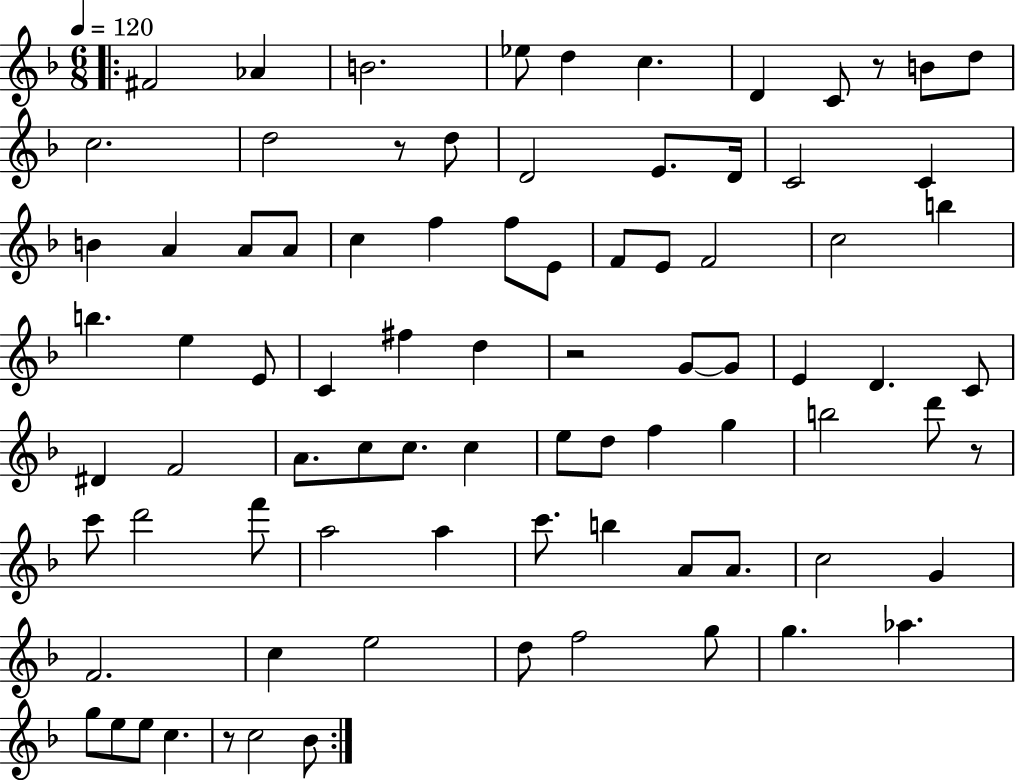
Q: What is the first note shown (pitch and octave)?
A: F#4